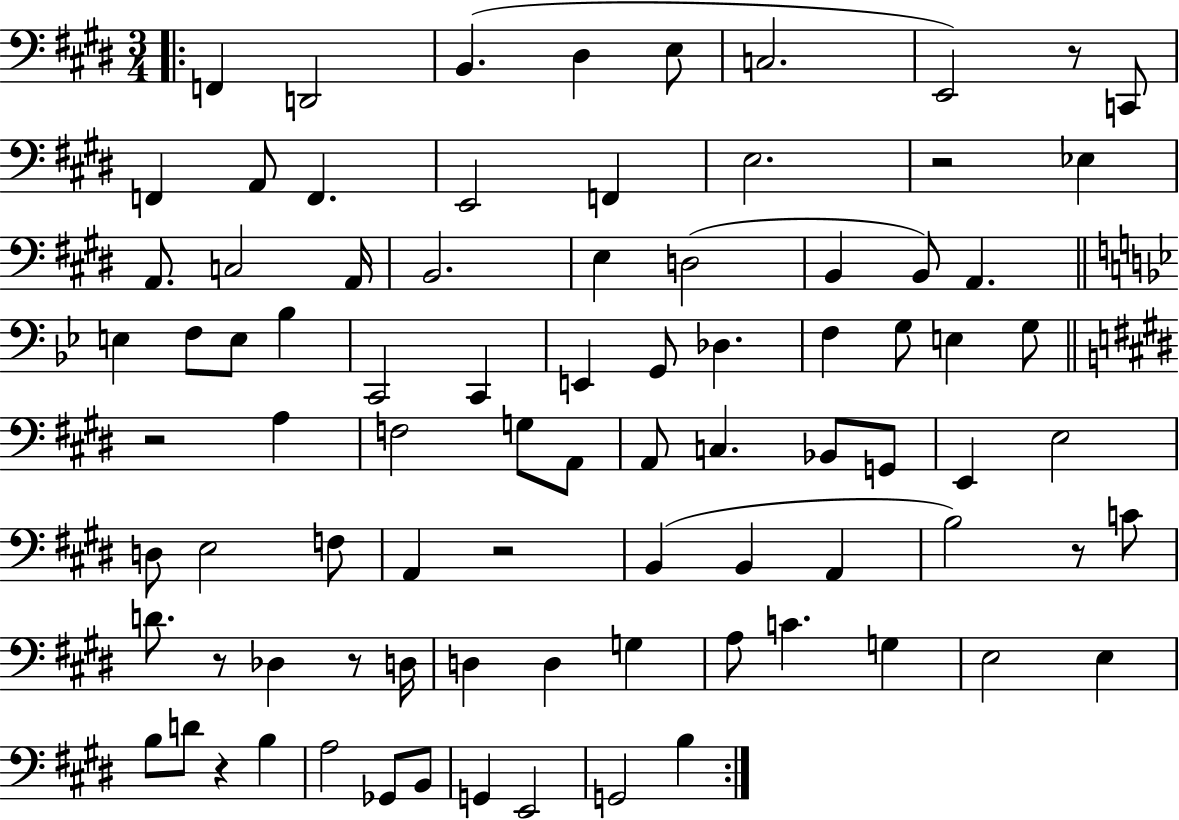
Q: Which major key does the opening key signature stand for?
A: E major